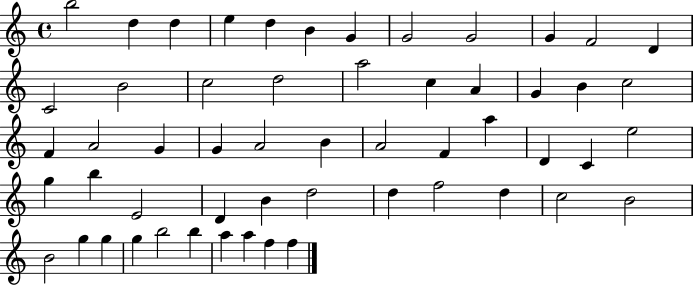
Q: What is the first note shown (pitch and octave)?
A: B5